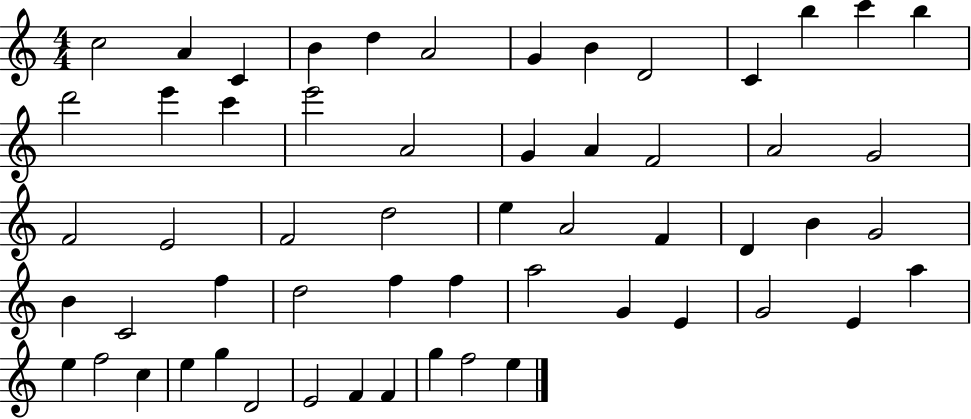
C5/h A4/q C4/q B4/q D5/q A4/h G4/q B4/q D4/h C4/q B5/q C6/q B5/q D6/h E6/q C6/q E6/h A4/h G4/q A4/q F4/h A4/h G4/h F4/h E4/h F4/h D5/h E5/q A4/h F4/q D4/q B4/q G4/h B4/q C4/h F5/q D5/h F5/q F5/q A5/h G4/q E4/q G4/h E4/q A5/q E5/q F5/h C5/q E5/q G5/q D4/h E4/h F4/q F4/q G5/q F5/h E5/q